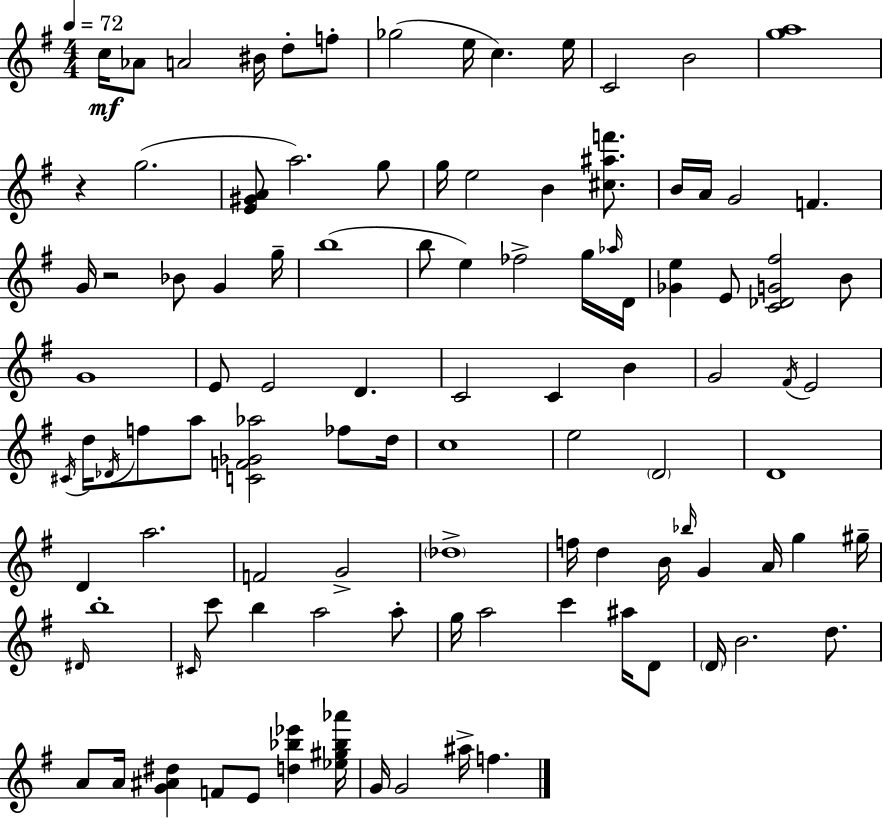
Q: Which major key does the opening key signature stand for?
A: G major